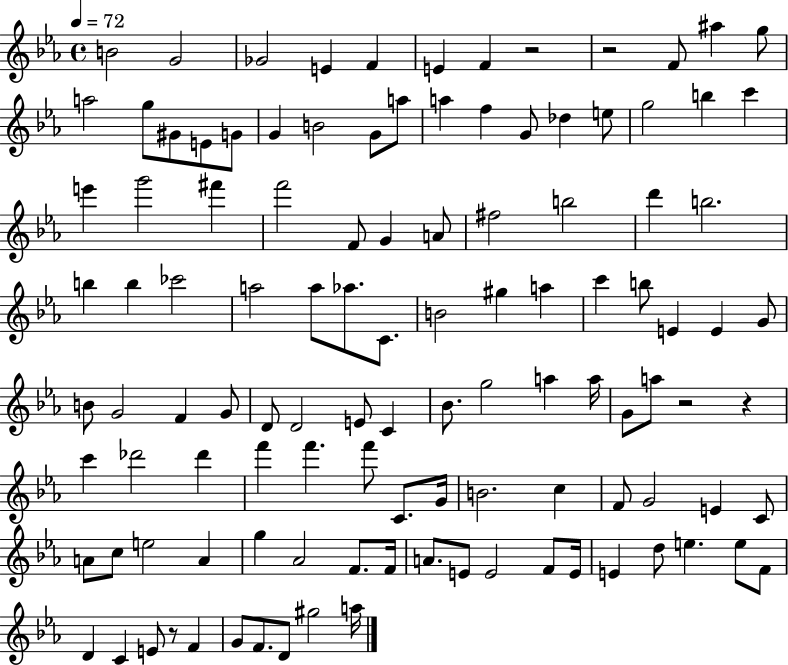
{
  \clef treble
  \time 4/4
  \defaultTimeSignature
  \key ees \major
  \tempo 4 = 72
  b'2 g'2 | ges'2 e'4 f'4 | e'4 f'4 r2 | r2 f'8 ais''4 g''8 | \break a''2 g''8 gis'8 e'8 g'8 | g'4 b'2 g'8 a''8 | a''4 f''4 g'8 des''4 e''8 | g''2 b''4 c'''4 | \break e'''4 g'''2 fis'''4 | f'''2 f'8 g'4 a'8 | fis''2 b''2 | d'''4 b''2. | \break b''4 b''4 ces'''2 | a''2 a''8 aes''8. c'8. | b'2 gis''4 a''4 | c'''4 b''8 e'4 e'4 g'8 | \break b'8 g'2 f'4 g'8 | d'8 d'2 e'8 c'4 | bes'8. g''2 a''4 a''16 | g'8 a''8 r2 r4 | \break c'''4 des'''2 des'''4 | f'''4 f'''4. f'''8 c'8. g'16 | b'2. c''4 | f'8 g'2 e'4 c'8 | \break a'8 c''8 e''2 a'4 | g''4 aes'2 f'8. f'16 | a'8. e'8 e'2 f'8 e'16 | e'4 d''8 e''4. e''8 f'8 | \break d'4 c'4 e'8 r8 f'4 | g'8 f'8. d'8 gis''2 a''16 | \bar "|."
}